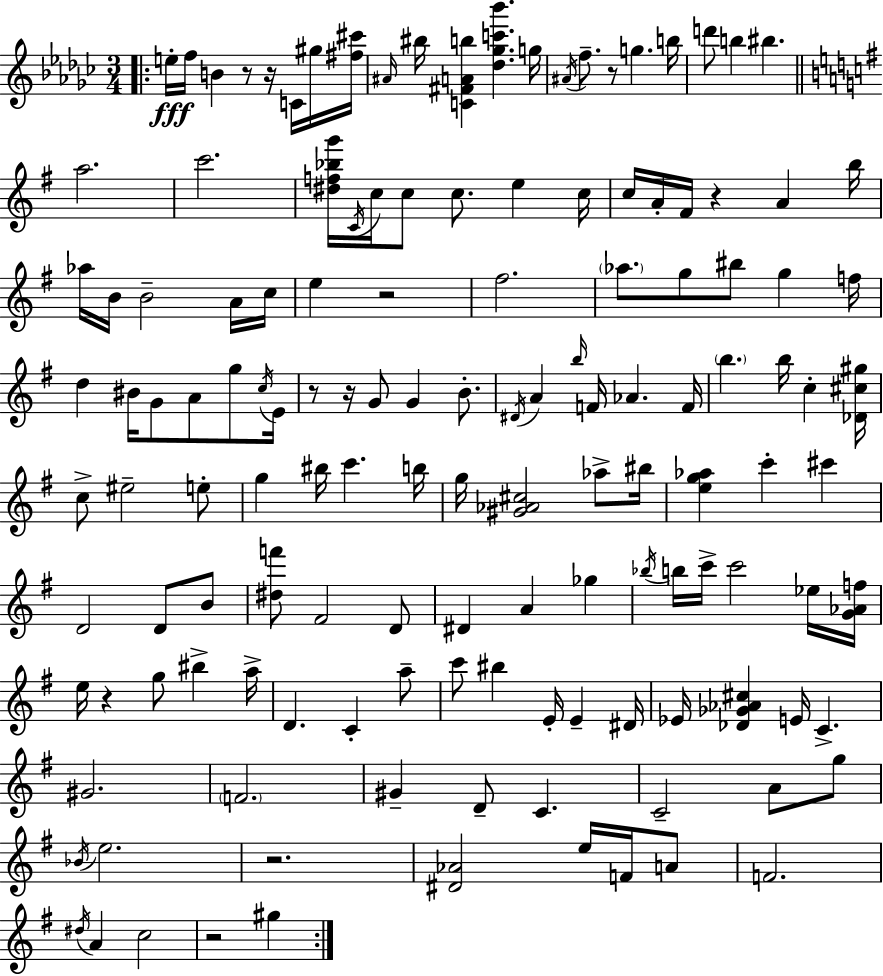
X:1
T:
M:3/4
L:1/8
K:Ebm
|: !fff!.=e/2 f/2 =B2 z z/2 =C/2 ^g/2 [^f^c']/2 | {^A/2} ^b/2 [=C^F=A=b]2 [dg=c'_b']3 =g/2 | {/^A/2} !tenuto!f3/2 z =g3 =b/2 | =d' =b2 ^b3 ||
K:G
a6 | c'6 | [^d=f_bg']/2 {/C/2} c/2 c c3/2 e2 c/2 | c/2 .A/2 F/2 z2 A2 b/2 |
_a/2 B/2 !tenuto!B4 =A/2 c/2 | e2 z4 | f6 | _a3/2 g ^b g2 =f/2 |
d2 ^B/2 G A g {/c/2} E/2 | z z/2 G G2 .B3/2 | {/^D/2} A2 {b/2} =F/2 _A3 =F/2 | b3 b/2 .c2 [_D^c^g]/2 |
!accent!c !tenuto!^e4 .=e | g2 ^b/2 c'3 =b/2 | g/2 [^G_A^c]4 !accent!_a ^b/2 | [eg_a]2 .c'2 ^c'2 |
D4 D B | [^d=f'] ^F4 =D | ^D2 A2 _g2 | {/_b/2} =b/2 !accent!c'/2 c'4 _e/2 [G_A=f]/2 |
e/2 z2 g !accent!^b2 !accent!a/2 | D3 .C2 !tenuto!a | c' ^b2 .E/2 !tenuto!E2 ^D/2 | _E/2 [_D_G_A^c]2 =E/2 !accent!=C3 |
^G6 | =F6 | !tenuto!^G2 !tenuto!D C3 | !tenuto!C4 A g |
{/_B/2} e6 | z6 | [^D_A]4 e/2 =F/2 =A | =F6 |
{/^d/2} A2 c4 | z4 ^g2 :|